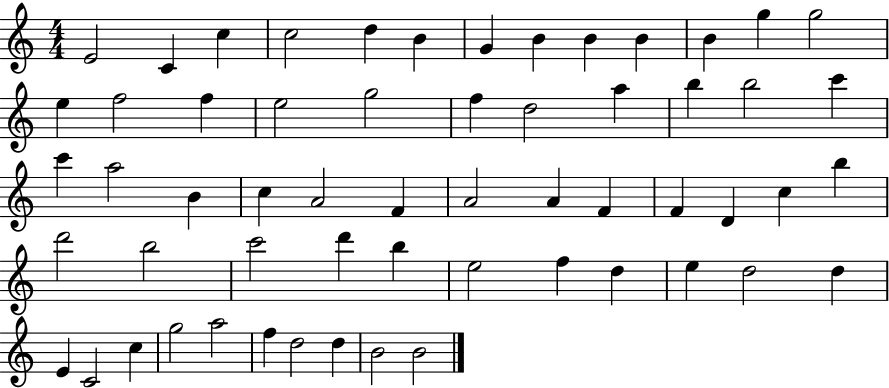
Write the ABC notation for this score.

X:1
T:
M:4/4
L:1/8
K:C
E4 C2 c2 | c4 d2 B2 | G2 B2 B2 B2 | B2 g2 g4 |
e2 f4 f2 | e4 g4 | f2 d4 a2 | b2 b4 c'2 |
c'2 a4 B2 | c2 A4 F2 | A4 A2 F2 | F2 D2 c2 b2 |
d'4 b4 | c'4 d'2 b2 | e4 f2 d2 | e2 d4 d2 |
E2 C4 c2 | g4 a4 | f2 d4 d2 | B4 B4 |]